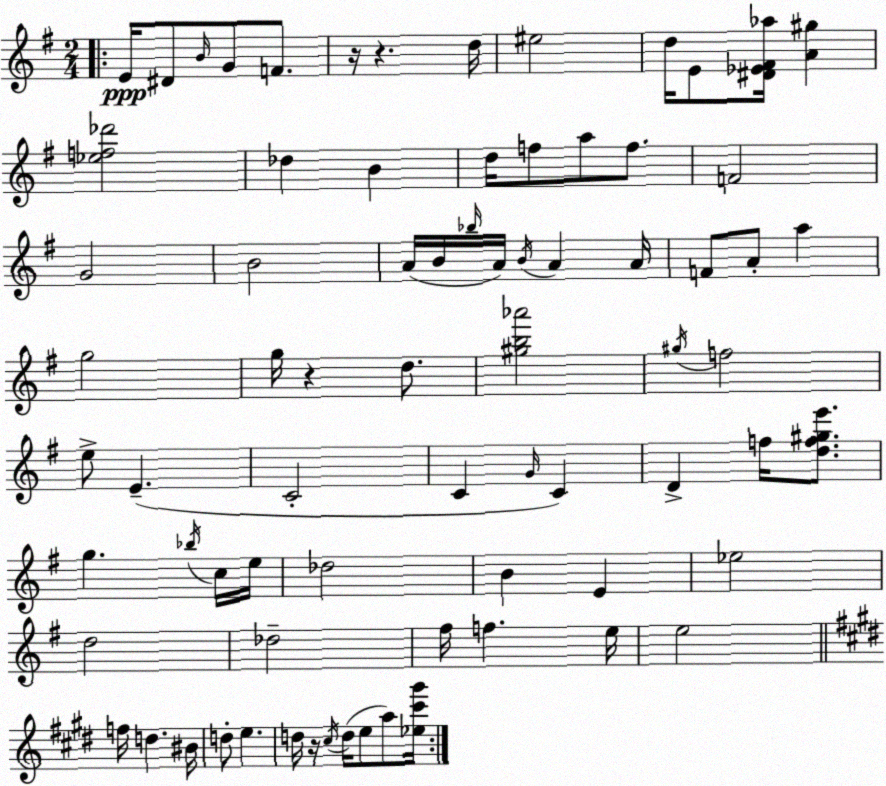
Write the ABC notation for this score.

X:1
T:
M:2/4
L:1/8
K:G
|: !ppp!E/2 ^D {B/2} G =F3/2 | z/2 z3 d/2 | ^e4 | d/2 E [^D_EF_a]/2 [=A^g]2 |
[_e=f_d']4 | _d2 B2 | d/2 =f a =f3/2 | =F4 |
G4 | B4 | (A/2 B/2 {_b/2} A/2) {/=B/2} A2 A/2 | =F .A a2 |
g4 | g/2 z2 d3/2 | [^gb_a']4 | {/^g/2} =f4 |
!accent!e (!tenuto!E3 | .C4 | C2 {G/2} C2) | !accent!D2 =f/2 [d=f^ge']3/2 |
g3 {/_b/2} c/2 e/2 | _d4 | B2 E2 | _e4 |
d4 | !tenuto!_d4 | f/2 =f3 e/2 | e4 ||
K:E
=f/2 =d3 ^B/2 | .=d e3 | =d/2 z/2 {/c/2} (=d/2 e a) [_ec'g']/2 :|